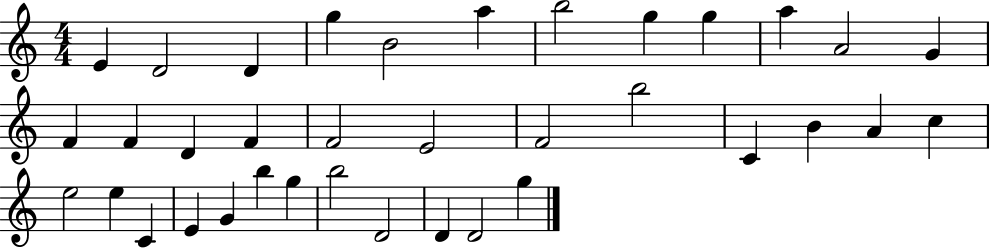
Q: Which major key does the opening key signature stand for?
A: C major